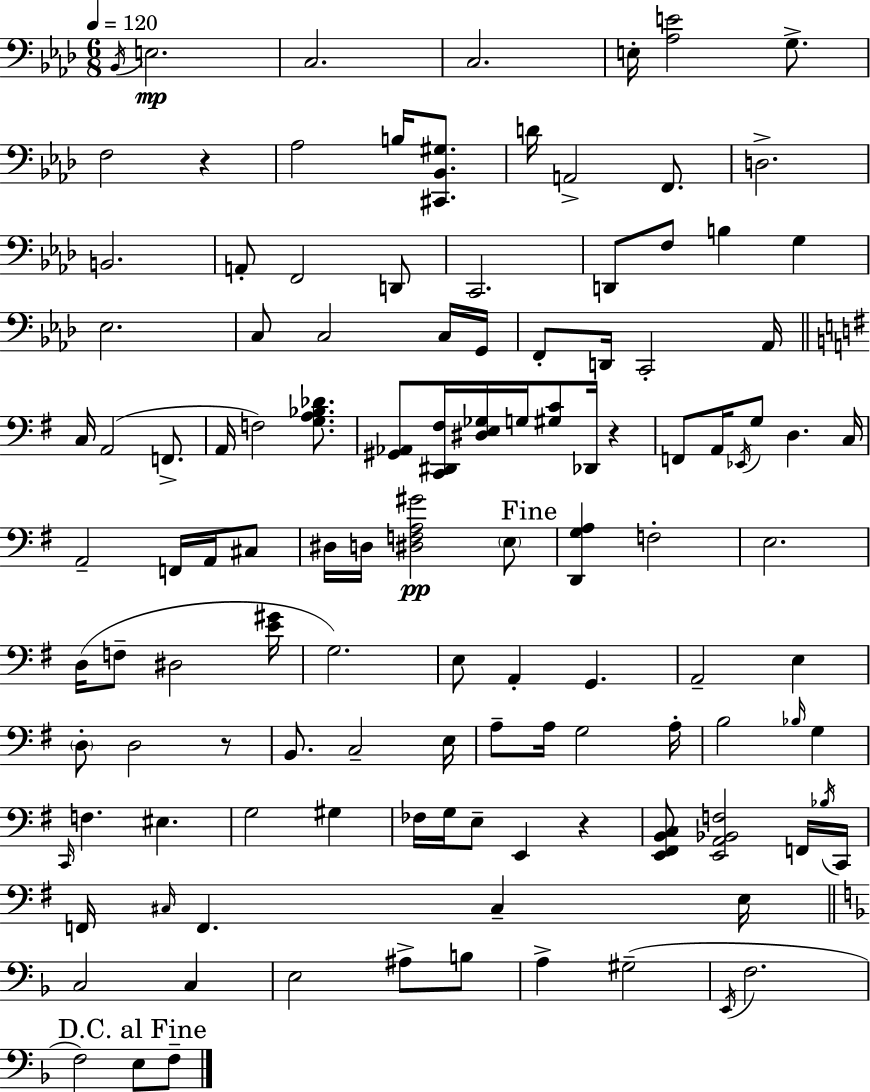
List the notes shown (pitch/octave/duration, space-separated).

{Bb2/s} E3/h. C3/h. C3/h. E3/s [Ab3,E4]/h G3/e. F3/h R/q Ab3/h B3/s [C#2,Bb2,G#3]/e. D4/s A2/h F2/e. D3/h. B2/h. A2/e F2/h D2/e C2/h. D2/e F3/e B3/q G3/q Eb3/h. C3/e C3/h C3/s G2/s F2/e D2/s C2/h Ab2/s C3/s A2/h F2/e. A2/s F3/h [G3,A3,Bb3,Db4]/e. [G#2,Ab2]/e [C2,D#2,F#3]/s [D#3,E3,Gb3]/s G3/s [G#3,C4]/e Db2/s R/q F2/e A2/s {Eb2/s} G3/e D3/q. C3/s A2/h F2/s A2/s C#3/e D#3/s D3/s [D#3,F3,A3,G#4]/h E3/e [D2,G3,A3]/q F3/h E3/h. D3/s F3/e D#3/h [E4,G#4]/s G3/h. E3/e A2/q G2/q. A2/h E3/q D3/e D3/h R/e B2/e. C3/h E3/s A3/e A3/s G3/h A3/s B3/h {Bb3/s} G3/q {C2/s} F3/q. E#3/q. G3/h G#3/q Fb3/s G3/s E3/e E2/q R/q [E2,F#2,B2,C3]/e [E2,A2,Bb2,F3]/h F2/s {Bb3/s} C2/s F2/s {C#3/s} F2/q. C#3/q E3/s C3/h C3/q E3/h A#3/e B3/e A3/q G#3/h {E2/s} F3/h. F3/h E3/e F3/e